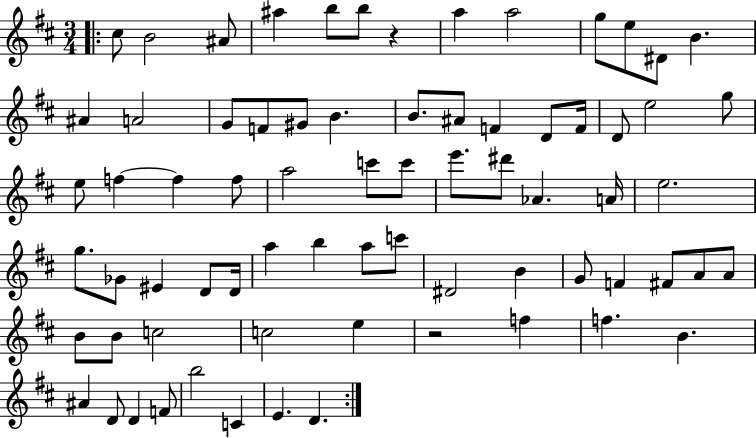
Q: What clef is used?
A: treble